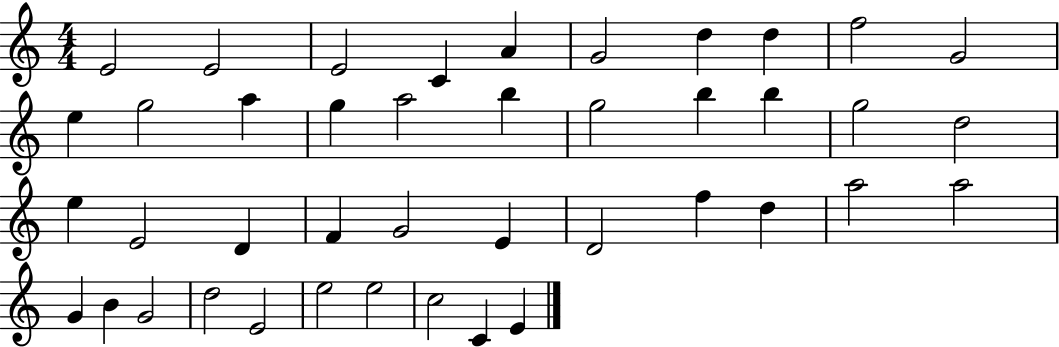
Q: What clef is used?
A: treble